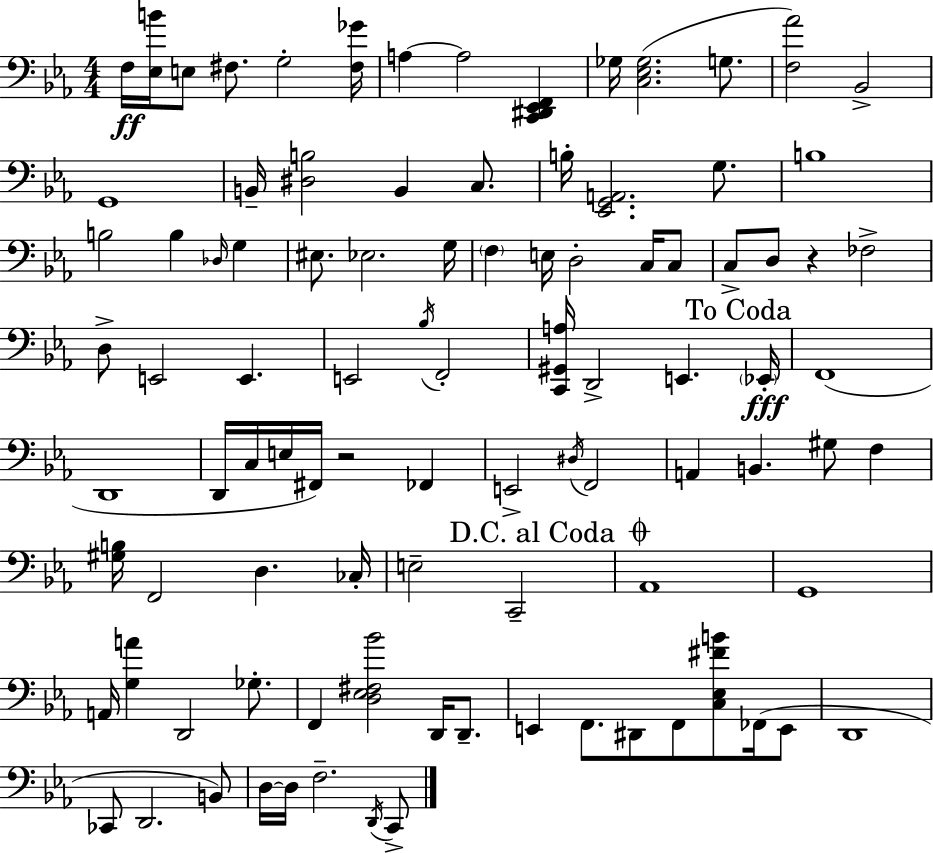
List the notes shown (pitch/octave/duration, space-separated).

F3/s [Eb3,B4]/s E3/e F#3/e. G3/h [F#3,Gb4]/s A3/q A3/h [C2,D#2,Eb2,F2]/q Gb3/s [C3,Eb3,Gb3]/h. G3/e. [F3,Ab4]/h Bb2/h G2/w B2/s [D#3,B3]/h B2/q C3/e. B3/s [Eb2,G2,A2]/h. G3/e. B3/w B3/h B3/q {Db3/s} G3/q E#3/e. Eb3/h. G3/s F3/q E3/s D3/h C3/s C3/e C3/e D3/e R/q Fb3/h D3/e E2/h E2/q. E2/h {Bb3/s} F2/h [C2,G#2,A3]/s D2/h E2/q. Eb2/s F2/w D2/w D2/s C3/s E3/s F#2/s R/h Fb2/q E2/h {D#3/s} F2/h A2/q B2/q. G#3/e F3/q [G#3,B3]/s F2/h D3/q. Cb3/s E3/h C2/h Ab2/w G2/w A2/s [G3,A4]/q D2/h Gb3/e. F2/q [D3,Eb3,F#3,Bb4]/h D2/s D2/e. E2/q F2/e. D#2/e F2/e [C3,Eb3,F#4,B4]/e Fb2/s E2/e D2/w Cb2/e D2/h. B2/e D3/s D3/s F3/h. {D2/s} C2/e